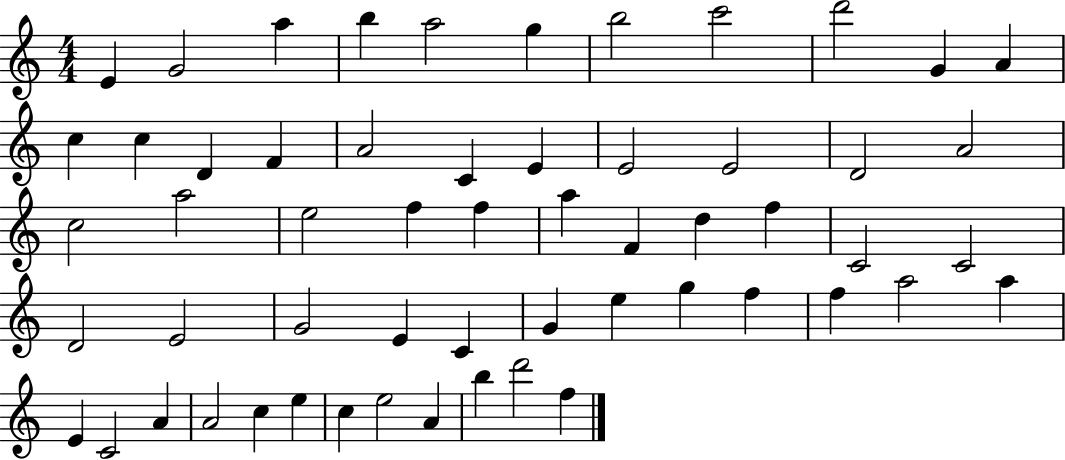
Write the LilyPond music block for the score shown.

{
  \clef treble
  \numericTimeSignature
  \time 4/4
  \key c \major
  e'4 g'2 a''4 | b''4 a''2 g''4 | b''2 c'''2 | d'''2 g'4 a'4 | \break c''4 c''4 d'4 f'4 | a'2 c'4 e'4 | e'2 e'2 | d'2 a'2 | \break c''2 a''2 | e''2 f''4 f''4 | a''4 f'4 d''4 f''4 | c'2 c'2 | \break d'2 e'2 | g'2 e'4 c'4 | g'4 e''4 g''4 f''4 | f''4 a''2 a''4 | \break e'4 c'2 a'4 | a'2 c''4 e''4 | c''4 e''2 a'4 | b''4 d'''2 f''4 | \break \bar "|."
}